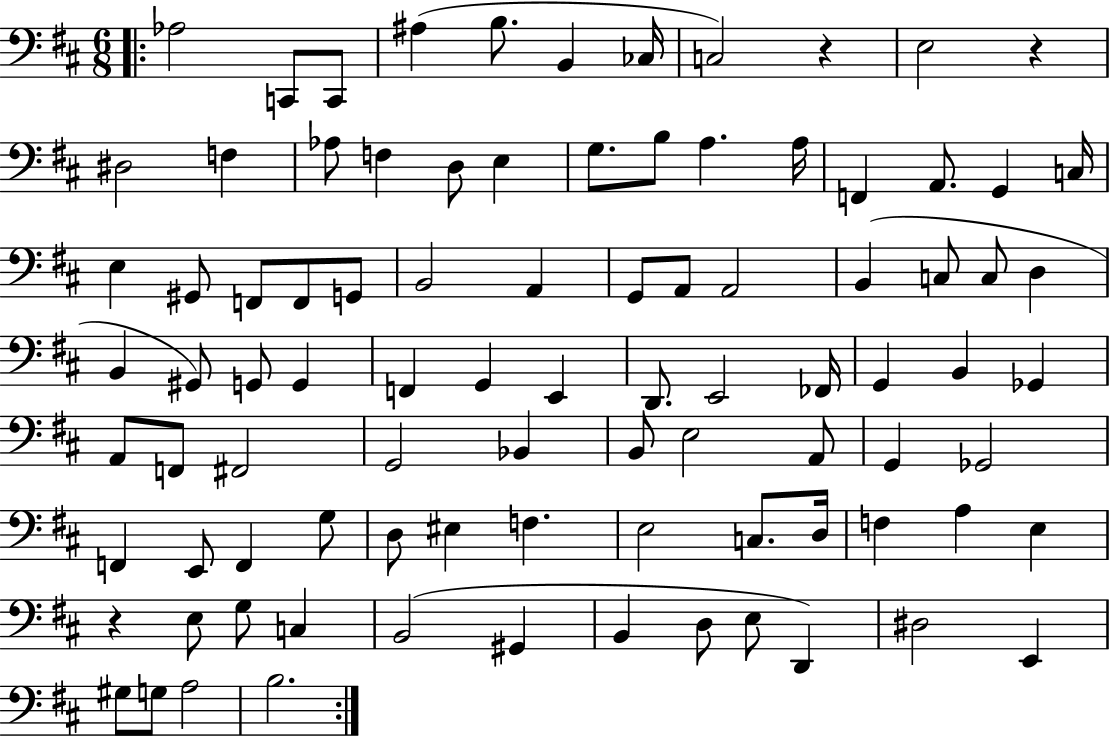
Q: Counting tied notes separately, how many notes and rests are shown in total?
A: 91